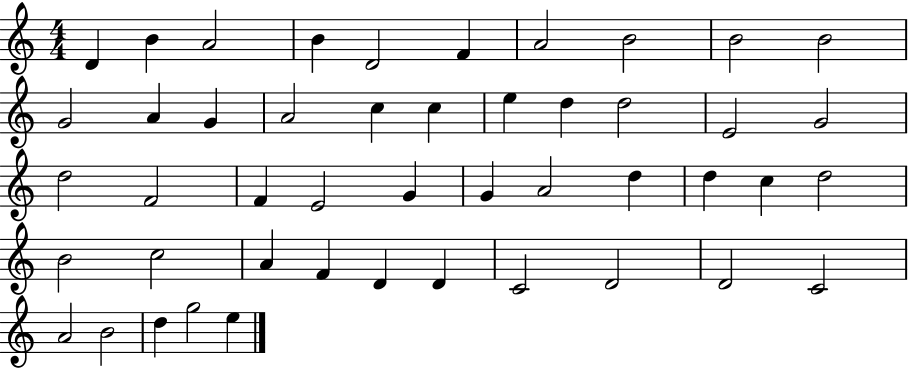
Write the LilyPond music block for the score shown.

{
  \clef treble
  \numericTimeSignature
  \time 4/4
  \key c \major
  d'4 b'4 a'2 | b'4 d'2 f'4 | a'2 b'2 | b'2 b'2 | \break g'2 a'4 g'4 | a'2 c''4 c''4 | e''4 d''4 d''2 | e'2 g'2 | \break d''2 f'2 | f'4 e'2 g'4 | g'4 a'2 d''4 | d''4 c''4 d''2 | \break b'2 c''2 | a'4 f'4 d'4 d'4 | c'2 d'2 | d'2 c'2 | \break a'2 b'2 | d''4 g''2 e''4 | \bar "|."
}